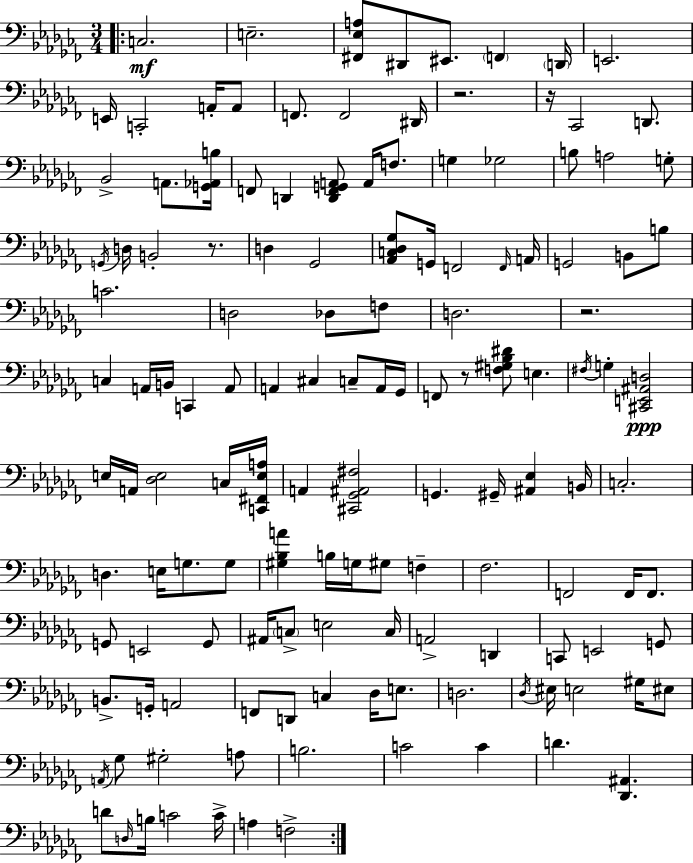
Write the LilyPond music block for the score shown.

{
  \clef bass
  \numericTimeSignature
  \time 3/4
  \key aes \minor
  \repeat volta 2 { \bar ".|:" c2.\mf | e2.-- | <fis, ees a>8 dis,8 eis,8. \parenthesize f,4 \parenthesize d,16 | e,2. | \break e,16 c,2-. a,16-. a,8 | f,8. f,2 dis,16 | r2. | r16 ces,2 d,8. | \break bes,2-> a,8. <g, aes, b>16 | f,8 d,4 <d, f, g, a,>8 a,16 f8. | g4 ges2 | b8 a2 g8-. | \break \acciaccatura { g,16 } d16 b,2-. r8. | d4 ges,2 | <aes, c des ges>8 g,16 f,2 \grace { f,16 } a,16 | g,2 b,8 b8 | \break c'2. | d2 des8 f8 | d2. | r2. | \break c4 a,16 b,16 c,4 a,8 | a,4 cis4 c8-- a,16 ges,16 | f,8 r8 <f gis bes dis'>8 e4. | \acciaccatura { fis16 } g4-. <cis, e, ais, d>2\ppp | \break e16 a,16 <des e>2 c16 <c, fis, e a>16 | a,4 <cis, ges, ais, fis>2 | g,4. gis,16-- <ais, ees>4 b,16 | c2.-. | \break d4. e16 g8. g8 | <gis bes a'>4 b16 g16 gis8 f4-- | fes2. | f,2 f,16 f,8. | \break g,8 e,2 g,8 | ais,16 \parenthesize c8-> e2 c16 | a,2-> d,4 | c,8 e,2 g,8 | \break b,8.-> g,16-. a,2 | f,8 d,8 c4 des16 e8. | d2. | \acciaccatura { des16 } eis16 e2 gis16 eis8 | \break \acciaccatura { a,16 } ges8 gis2-. a8 | b2. | c'2 c'4 | d'4. <des, ais,>4. | \break d'8 \grace { d16 } b16 c'2 c'16-> | a4 f2-> | }
}